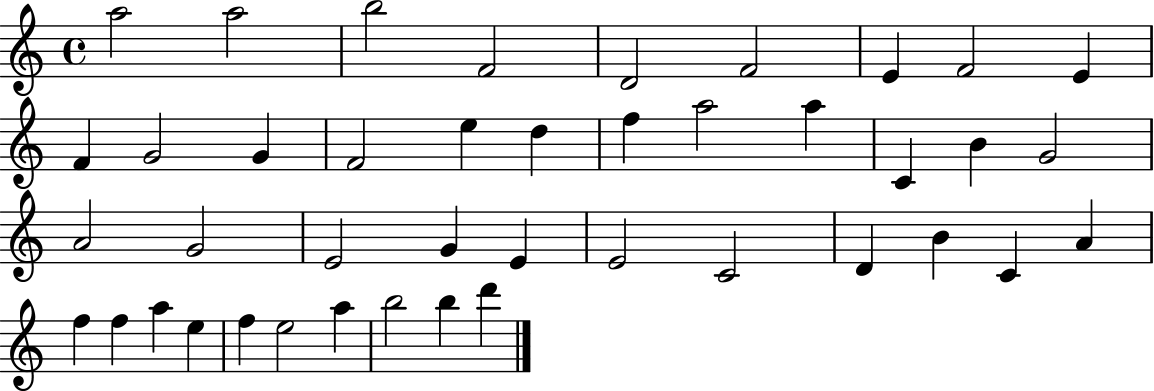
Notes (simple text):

A5/h A5/h B5/h F4/h D4/h F4/h E4/q F4/h E4/q F4/q G4/h G4/q F4/h E5/q D5/q F5/q A5/h A5/q C4/q B4/q G4/h A4/h G4/h E4/h G4/q E4/q E4/h C4/h D4/q B4/q C4/q A4/q F5/q F5/q A5/q E5/q F5/q E5/h A5/q B5/h B5/q D6/q